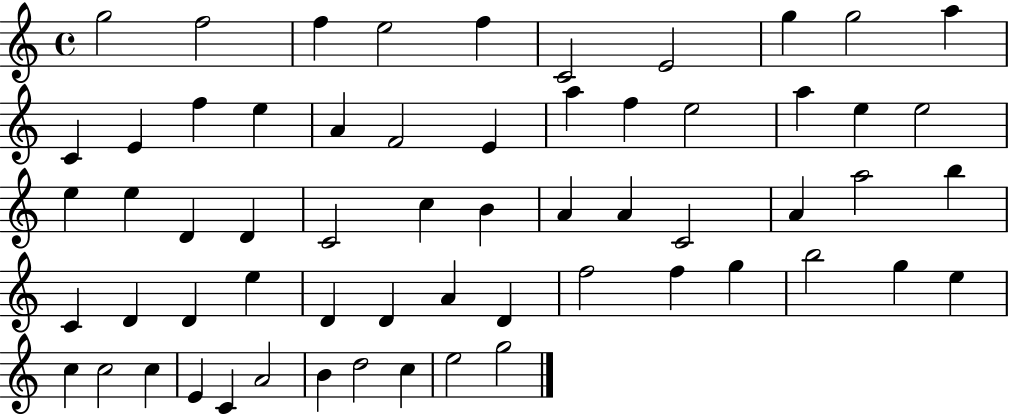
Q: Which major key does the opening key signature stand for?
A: C major